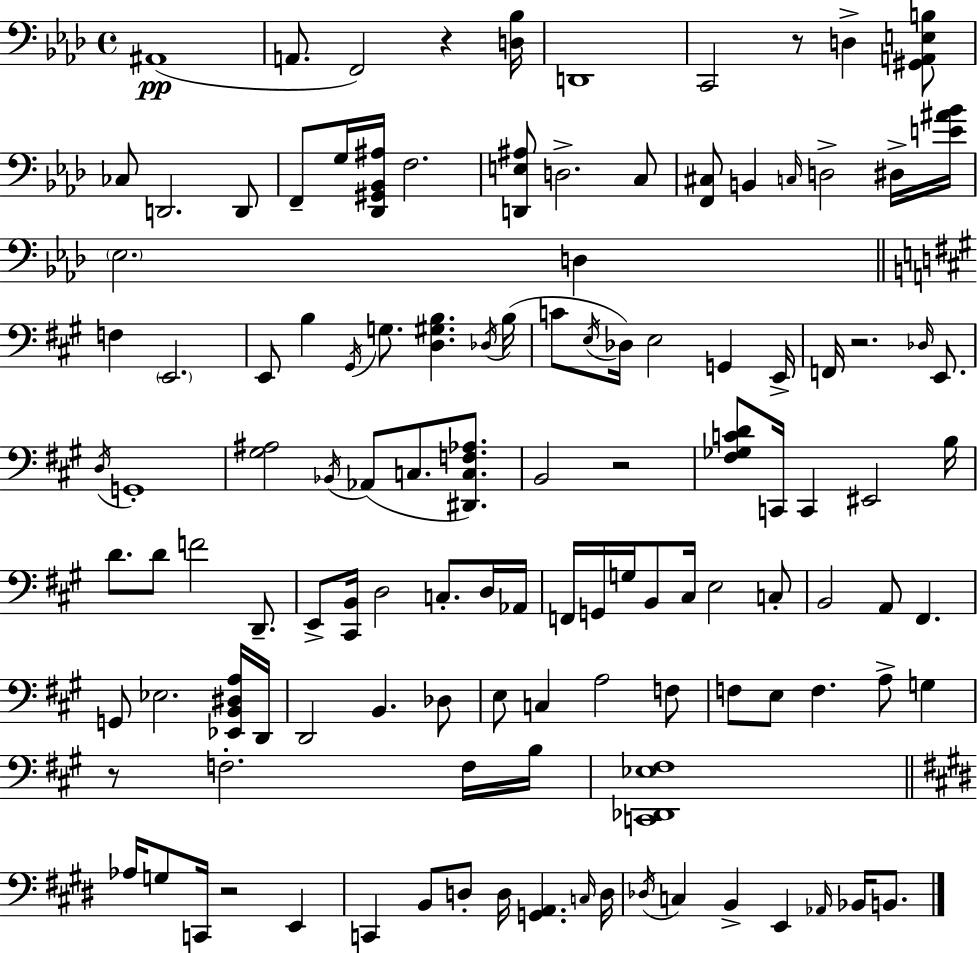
{
  \clef bass
  \time 4/4
  \defaultTimeSignature
  \key f \minor
  ais,1(\pp | a,8. f,2) r4 <d bes>16 | d,1 | c,2 r8 d4-> <gis, a, e b>8 | \break ces8 d,2. d,8 | f,8-- g16 <des, gis, bes, ais>16 f2. | <d, e ais>8 d2.-> c8 | <f, cis>8 b,4 \grace { c16 } d2-> dis16-> <e' ais' bes'>16 | \break \parenthesize ees2. d4 | \bar "||" \break \key a \major f4 \parenthesize e,2. | e,8 b4 \acciaccatura { gis,16 } g8. <d gis b>4. \acciaccatura { des16 } b16( | c'8 \acciaccatura { e16 }) des16 e2 g,4 e,16-> | f,16 r2. \grace { des16 } e,8. | \break \acciaccatura { d16 } g,1-. | <gis ais>2 \acciaccatura { bes,16 } aes,8( c8. <dis, c f aes>8.) | b,2 r2 | <fis ges c' d'>8 c,16 c,4 eis,2 b16 | \break d'8. d'8 f'2 d,8.-- | e,8-> <cis, b,>16 d2 c8.-. d16 aes,16 | f,16 g,16 g16 b,8 cis16 e2 c8-. | b,2 a,8 fis,4. | \break g,8 ees2. <ees, b, dis a>16 d,16 | d,2 b,4. des8 | e8 c4 a2 f8 | f8 e8 f4. a8-> g4 | \break r8 f2.-. f16 b16 | <c, des, ees fis>1 | \bar "||" \break \key e \major aes16 g8 c,16 r2 e,4 | c,4 b,8 d8-. d16 <g, a,>4. \grace { c16 } d16 | \acciaccatura { des16 } c4 b,4-> e,4 \grace { aes,16 } bes,16 b,8. | \bar "|."
}